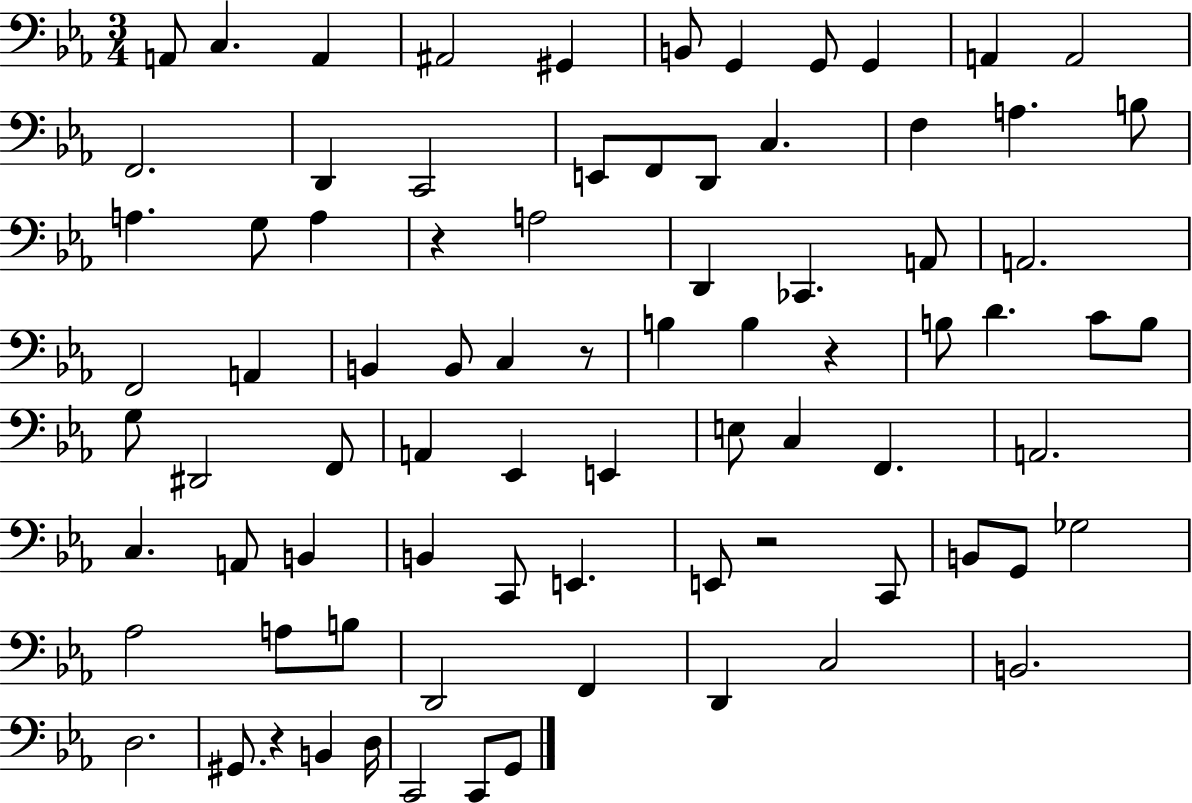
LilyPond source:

{
  \clef bass
  \numericTimeSignature
  \time 3/4
  \key ees \major
  a,8 c4. a,4 | ais,2 gis,4 | b,8 g,4 g,8 g,4 | a,4 a,2 | \break f,2. | d,4 c,2 | e,8 f,8 d,8 c4. | f4 a4. b8 | \break a4. g8 a4 | r4 a2 | d,4 ces,4. a,8 | a,2. | \break f,2 a,4 | b,4 b,8 c4 r8 | b4 b4 r4 | b8 d'4. c'8 b8 | \break g8 dis,2 f,8 | a,4 ees,4 e,4 | e8 c4 f,4. | a,2. | \break c4. a,8 b,4 | b,4 c,8 e,4. | e,8 r2 c,8 | b,8 g,8 ges2 | \break aes2 a8 b8 | d,2 f,4 | d,4 c2 | b,2. | \break d2. | gis,8. r4 b,4 d16 | c,2 c,8 g,8 | \bar "|."
}